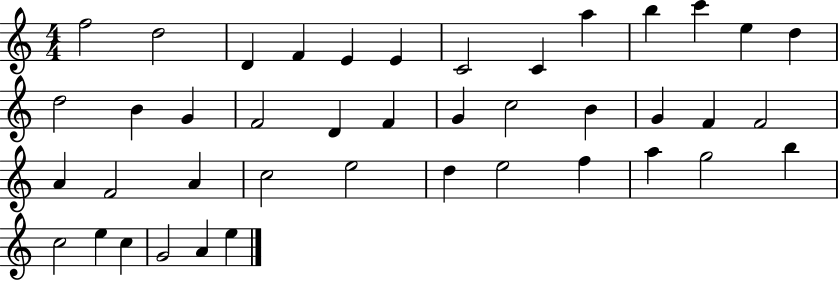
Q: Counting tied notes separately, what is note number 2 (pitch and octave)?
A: D5